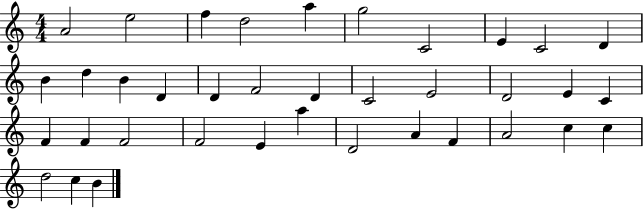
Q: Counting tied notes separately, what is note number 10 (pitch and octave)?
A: D4